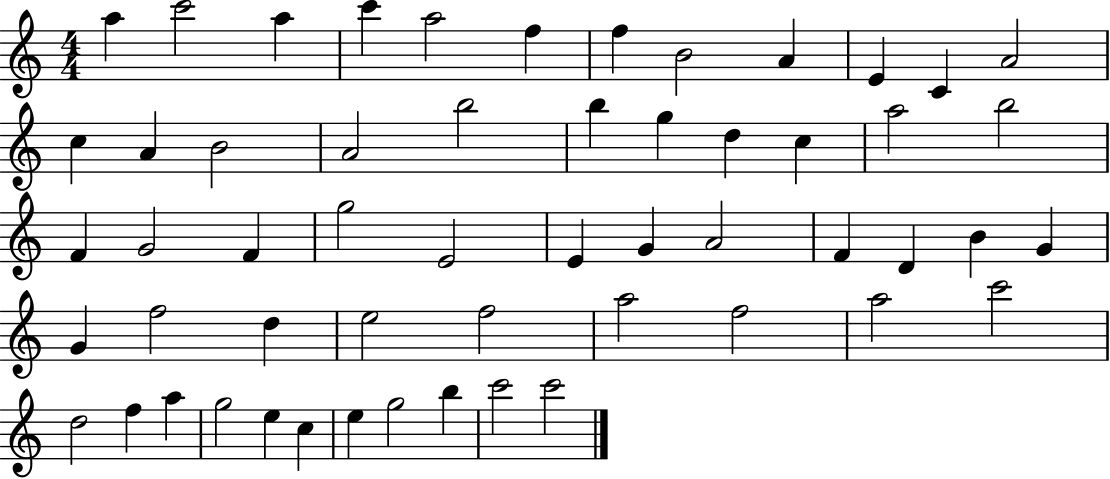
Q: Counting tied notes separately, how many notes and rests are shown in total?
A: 55